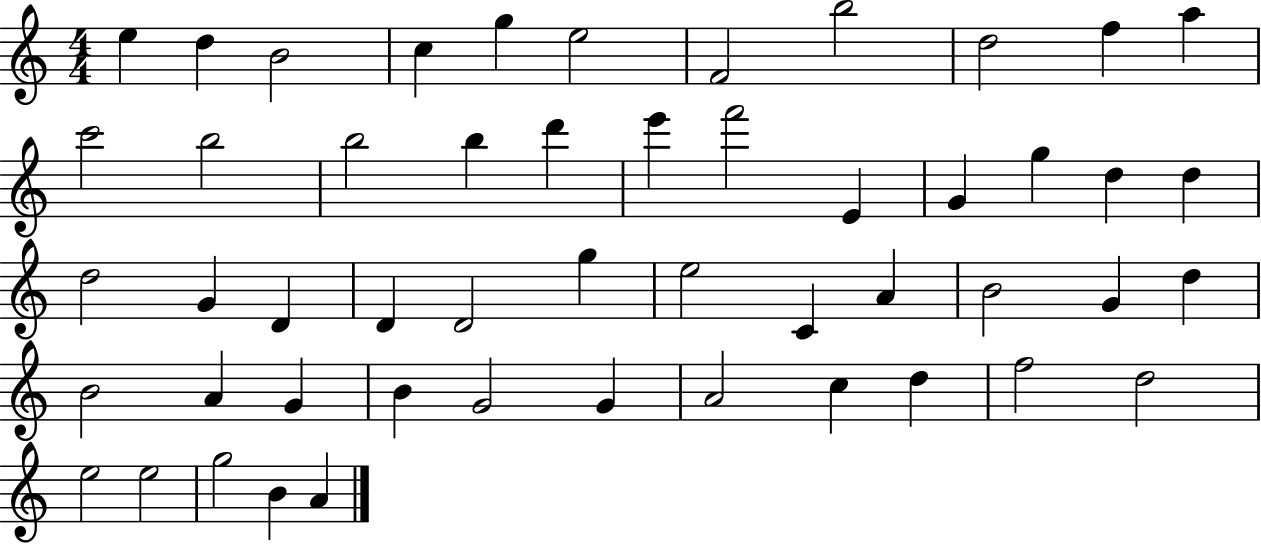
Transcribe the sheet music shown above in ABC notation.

X:1
T:
M:4/4
L:1/8
K:C
e2 d2 B4 | c2 g2 e4 | F4 b4 | d4 f2 a2 |
c'4 b4 | b4 b2 d'2 | e'2 f'4 E2 | G2 g2 d2 d2 |
d4 G2 D2 | D2 D4 g2 | e4 C2 A2 | B4 G2 d2 |
B4 A2 G2 | B2 G4 G2 | A4 c2 d2 | f4 d4 |
e4 e4 | g4 B2 A2 |]